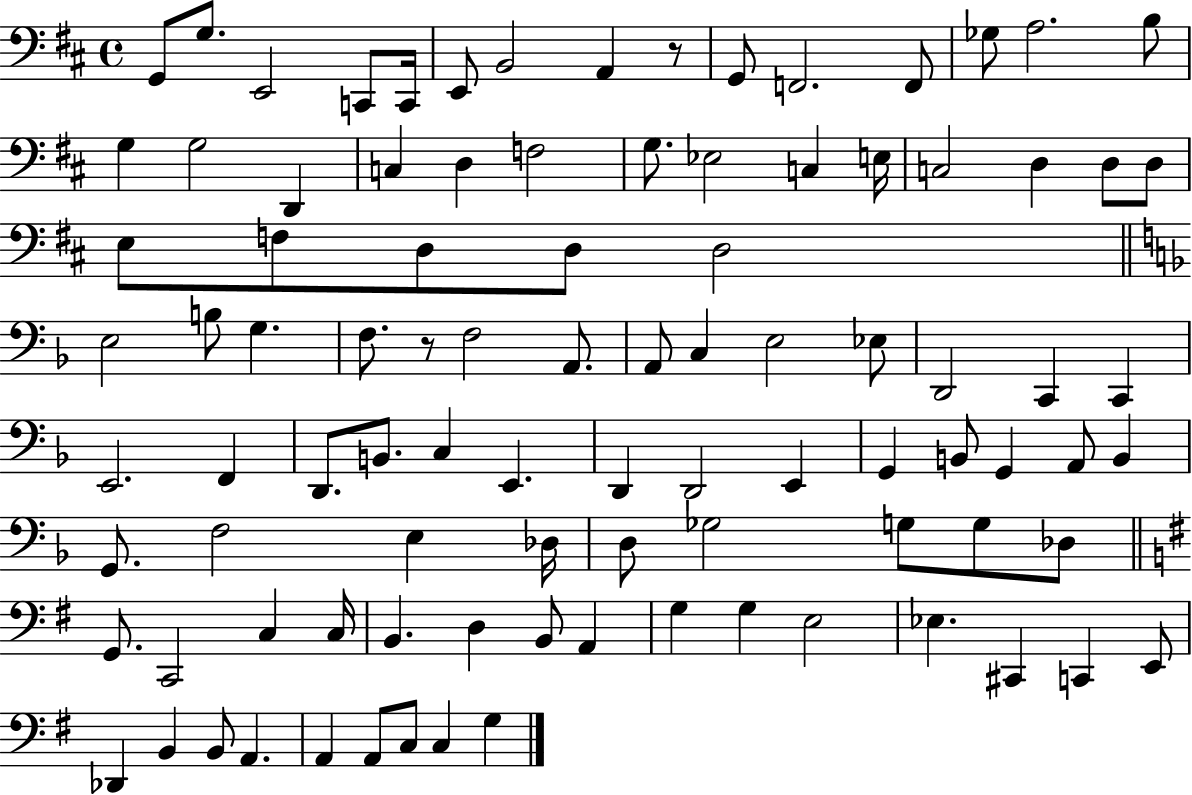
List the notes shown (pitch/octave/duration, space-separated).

G2/e G3/e. E2/h C2/e C2/s E2/e B2/h A2/q R/e G2/e F2/h. F2/e Gb3/e A3/h. B3/e G3/q G3/h D2/q C3/q D3/q F3/h G3/e. Eb3/h C3/q E3/s C3/h D3/q D3/e D3/e E3/e F3/e D3/e D3/e D3/h E3/h B3/e G3/q. F3/e. R/e F3/h A2/e. A2/e C3/q E3/h Eb3/e D2/h C2/q C2/q E2/h. F2/q D2/e. B2/e. C3/q E2/q. D2/q D2/h E2/q G2/q B2/e G2/q A2/e B2/q G2/e. F3/h E3/q Db3/s D3/e Gb3/h G3/e G3/e Db3/e G2/e. C2/h C3/q C3/s B2/q. D3/q B2/e A2/q G3/q G3/q E3/h Eb3/q. C#2/q C2/q E2/e Db2/q B2/q B2/e A2/q. A2/q A2/e C3/e C3/q G3/q